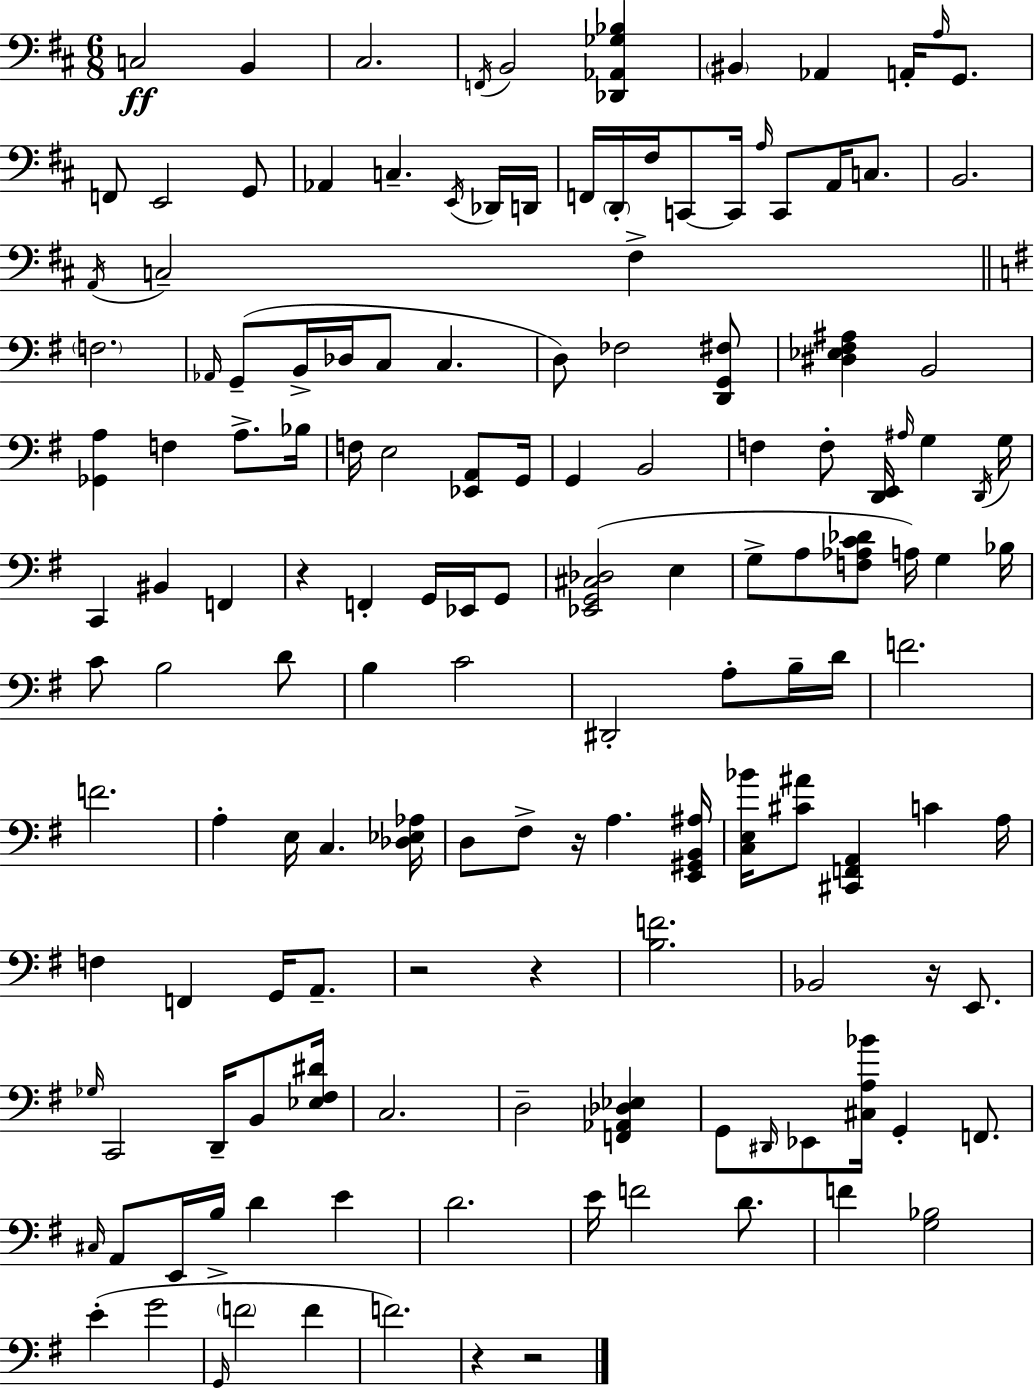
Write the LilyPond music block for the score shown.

{
  \clef bass
  \numericTimeSignature
  \time 6/8
  \key d \major
  c2\ff b,4 | cis2. | \acciaccatura { f,16 } b,2 <des, aes, ges bes>4 | \parenthesize bis,4 aes,4 a,16-. \grace { a16 } g,8. | \break f,8 e,2 g,8 | aes,4 c4.-- \acciaccatura { e,16 } des,16 d,16 | f,16 \parenthesize d,16-. fis16 c,8~ c,16 \grace { a16 } c,8 a,16 c8. | b,2. | \break \acciaccatura { a,16 } c2-- fis4-> | \bar "||" \break \key g \major \parenthesize f2. | \grace { aes,16 } g,8--( b,16-> des16 c8 c4. | d8) fes2 <d, g, fis>8 | <dis ees fis ais>4 b,2 | \break <ges, a>4 f4 a8.-> bes16 | f16 e2 <ees, a,>8 g,16 | g,4 b,2 | f4 f8-. <d, e,>16 \grace { ais16 } g4 \acciaccatura { d,16 } g16 | \break c,4 bis,4 f,4 | r4 f,4-. g,16 ees,16 g,8 | <ees, g, cis des>2( e4 | g8-> a8 <f aes c' des'>8 a16) g4 bes16 | \break c'8 b2 d'8 | b4 c'2 | dis,2-. a8-. b16-- d'16 | f'2. | \break f'2. | a4-. e16 c4. <des ees aes>16 | d8 fis8-> r16 a4. <e, gis, b, ais>16 | <c e bes'>16 <cis' ais'>8 <cis, f, a,>4 c'4 a16 | \break f4 f,4 g,16 a,8.-- | r2 r4 | <b f'>2. | bes,2 r16 e,8. | \break \grace { ges16 } c,2 d,16-- b,8 <ees fis dis'>16 | c2. | d2-- <f, aes, des ees>4 | g,8 \grace { dis,16 } ees,8 <cis a bes'>16 g,4-. f,8. | \break \grace { cis16 } a,8 e,16 b16-> d'4 e'4 | d'2. | e'16 f'2 d'8. | f'4 <g bes>2 | \break e'4-.( g'2 | \grace { g,16 } \parenthesize f'2 f'4 | f'2.) | r4 r2 | \break \bar "|."
}